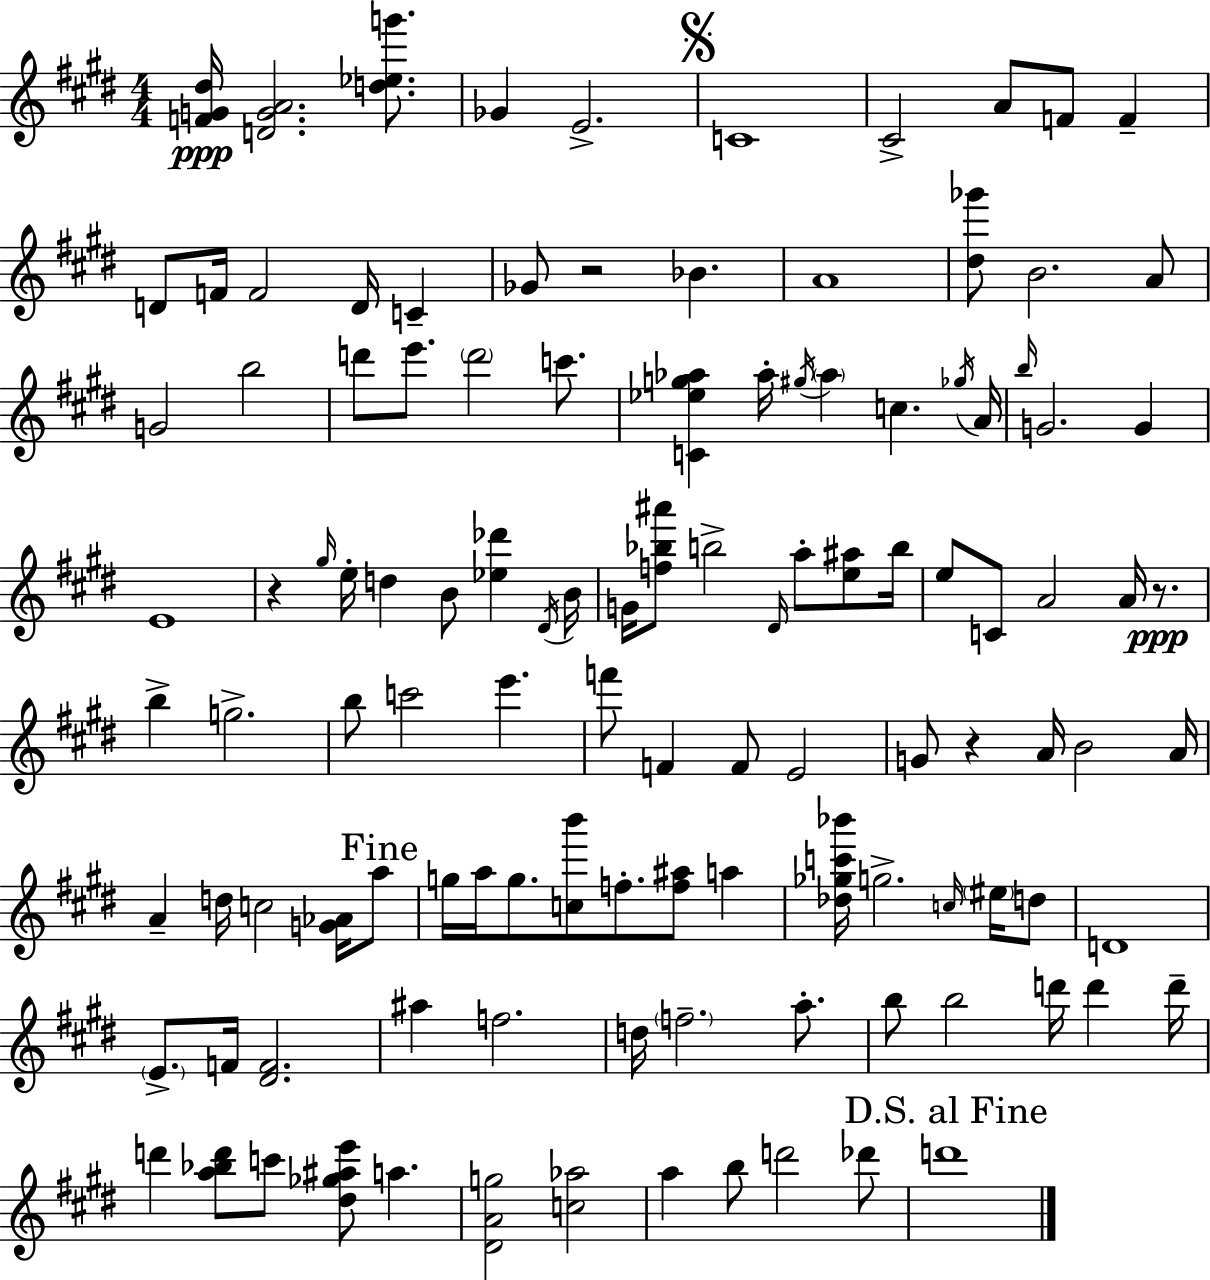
[F4,G4,D#5]/s [D4,G4,A4]/h. [D5,Eb5,G6]/e. Gb4/q E4/h. C4/w C#4/h A4/e F4/e F4/q D4/e F4/s F4/h D4/s C4/q Gb4/e R/h Bb4/q. A4/w [D#5,Gb6]/e B4/h. A4/e G4/h B5/h D6/e E6/e. D6/h C6/e. [C4,Eb5,G5,Ab5]/q Ab5/s {G#5/s} Ab5/q C5/q. {Gb5/s} A4/s {B5/s} G4/h. G4/q E4/w R/q {G#5/s} E5/s D5/q B4/e [Eb5,Db6]/q {D#4/s} B4/s G4/s [F5,Bb5,A#6]/e B5/h {D#4/s} A5/e [E5,A#5]/e B5/s E5/e C4/e A4/h A4/s R/e. B5/q G5/h. B5/e C6/h E6/q. F6/e F4/q F4/e E4/h G4/e R/q A4/s B4/h A4/s A4/q D5/s C5/h [G4,Ab4]/s A5/e G5/s A5/s G5/e. [C5,B6]/e F5/e. [F5,A#5]/e A5/q [Db5,Gb5,C6,Bb6]/s G5/h. {C5/s} E#5/s D5/e D4/w E4/e. F4/s [D#4,F4]/h. A#5/q F5/h. D5/s F5/h. A5/e. B5/e B5/h D6/s D6/q D6/s D6/q [A5,Bb5,D6]/e C6/e [D#5,Gb5,A#5,E6]/e A5/q. [D#4,A4,G5]/h [C5,Ab5]/h A5/q B5/e D6/h Db6/e D6/w